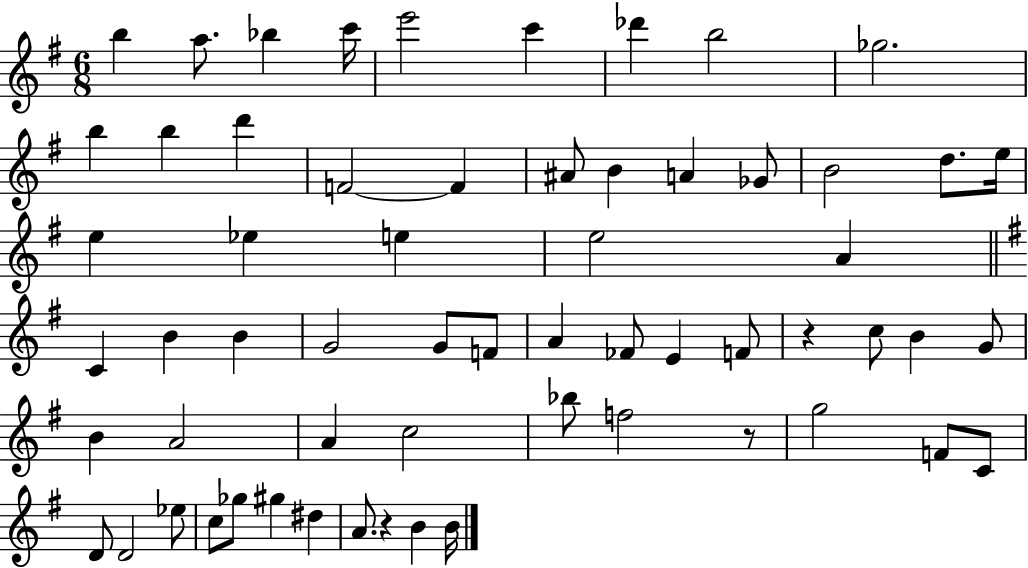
B5/q A5/e. Bb5/q C6/s E6/h C6/q Db6/q B5/h Gb5/h. B5/q B5/q D6/q F4/h F4/q A#4/e B4/q A4/q Gb4/e B4/h D5/e. E5/s E5/q Eb5/q E5/q E5/h A4/q C4/q B4/q B4/q G4/h G4/e F4/e A4/q Fb4/e E4/q F4/e R/q C5/e B4/q G4/e B4/q A4/h A4/q C5/h Bb5/e F5/h R/e G5/h F4/e C4/e D4/e D4/h Eb5/e C5/e Gb5/e G#5/q D#5/q A4/e. R/q B4/q B4/s